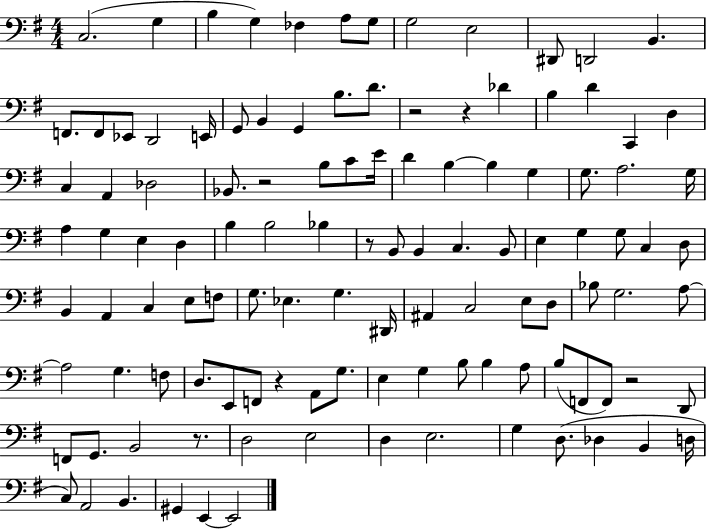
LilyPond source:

{
  \clef bass
  \numericTimeSignature
  \time 4/4
  \key g \major
  c2.( g4 | b4 g4) fes4 a8 g8 | g2 e2 | dis,8 d,2 b,4. | \break f,8. f,8 ees,8 d,2 e,16 | g,8 b,4 g,4 b8. d'8. | r2 r4 des'4 | b4 d'4 c,4 d4 | \break c4 a,4 des2 | bes,8. r2 b8 c'8 e'16 | d'4 b4~ b4 g4 | g8. a2. g16 | \break a4 g4 e4 d4 | b4 b2 bes4 | r8 b,8 b,4 c4. b,8 | e4 g4 g8 c4 d8 | \break b,4 a,4 c4 e8 f8 | g8. ees4. g4. dis,16 | ais,4 c2 e8 d8 | bes8 g2. a8~ | \break a2 g4. f8 | d8. e,8 f,8 r4 a,8 g8. | e4 g4 b8 b4 a8 | b8( f,8 f,8) r2 d,8 | \break f,8 g,8. b,2 r8. | d2 e2 | d4 e2. | g4 d8.( des4 b,4 d16 | \break c8) a,2 b,4. | gis,4 e,4~ e,2 | \bar "|."
}